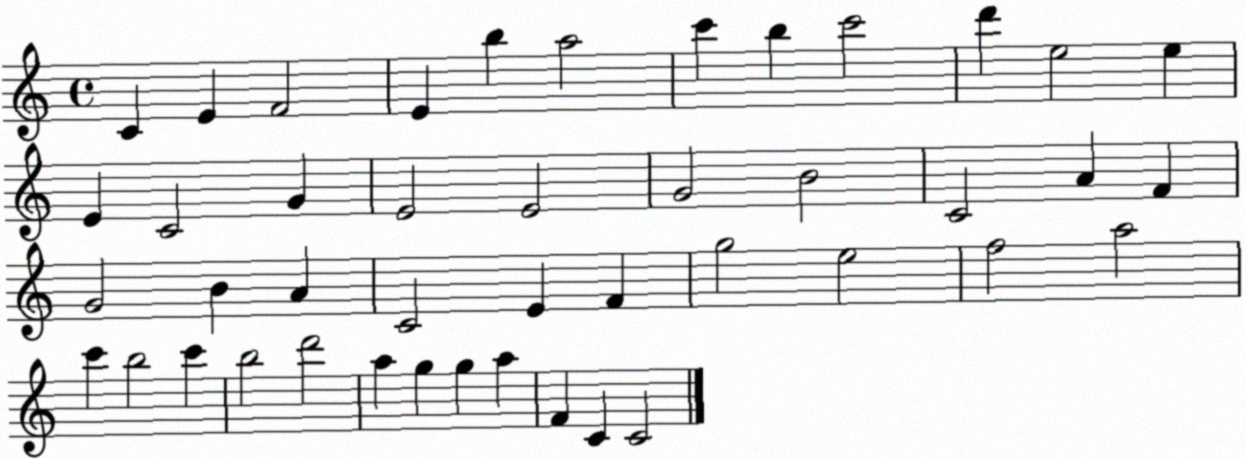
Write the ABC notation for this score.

X:1
T:
M:C
L:1/8
K:C
C2 E2 F4 | E2 b2 a4 | c'2 b2 c'4 | d'2 e4 e2 |
E2 C4 G2 | E4 E4 | G4 B4 | C4 A2 F2 |
G4 B2 A2 | C4 E2 F2 | g4 e4 | f4 a4 |
c'2 b4 c'2 | b4 d'4 | a2 g2 g2 a2 | F2 C2 C4 |]